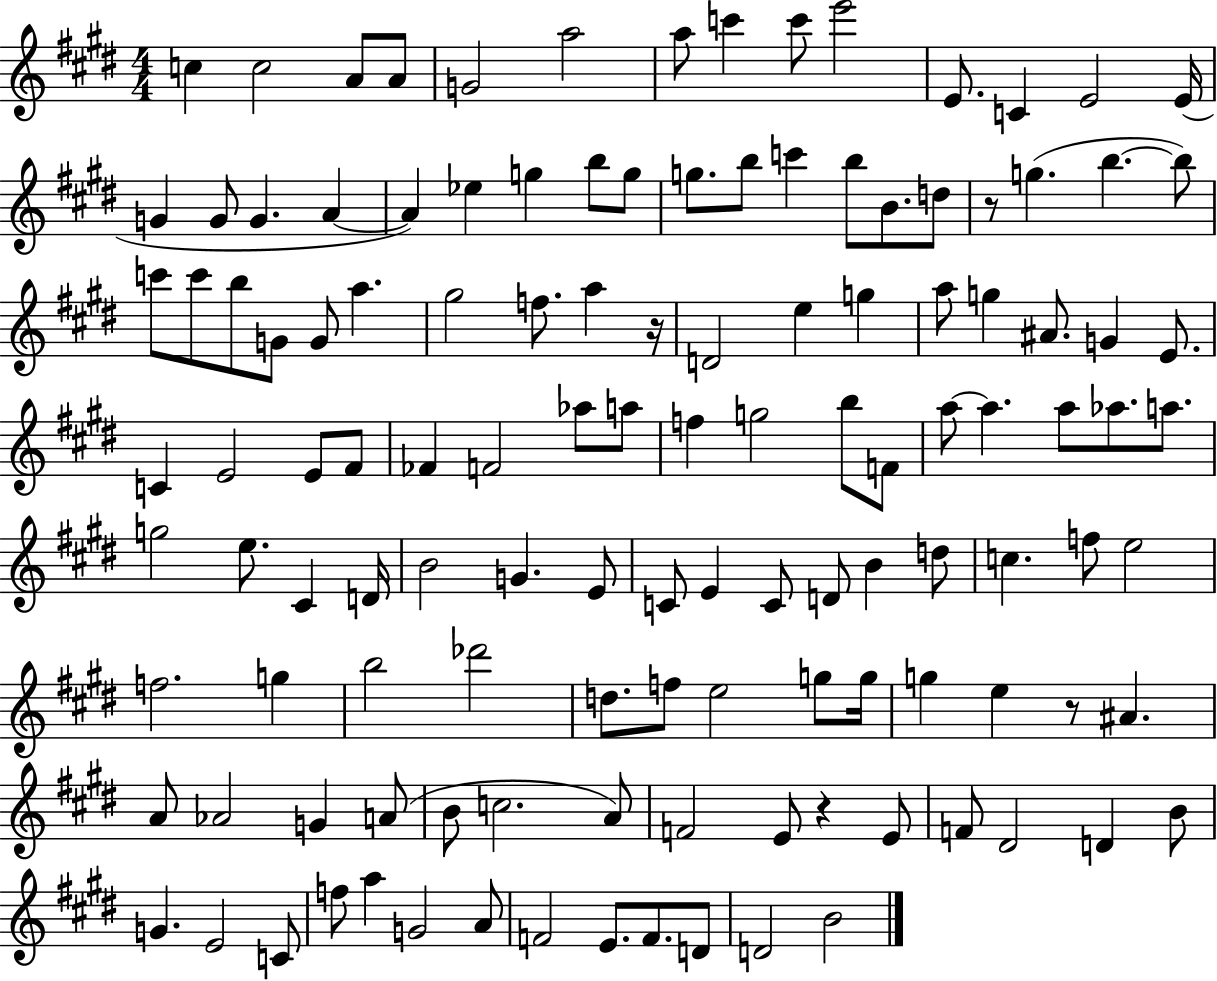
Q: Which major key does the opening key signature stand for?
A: E major